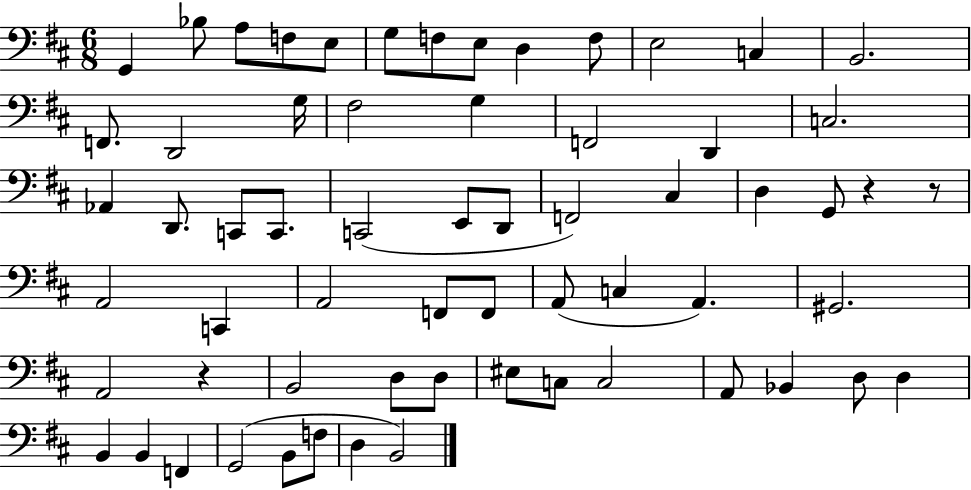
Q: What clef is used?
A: bass